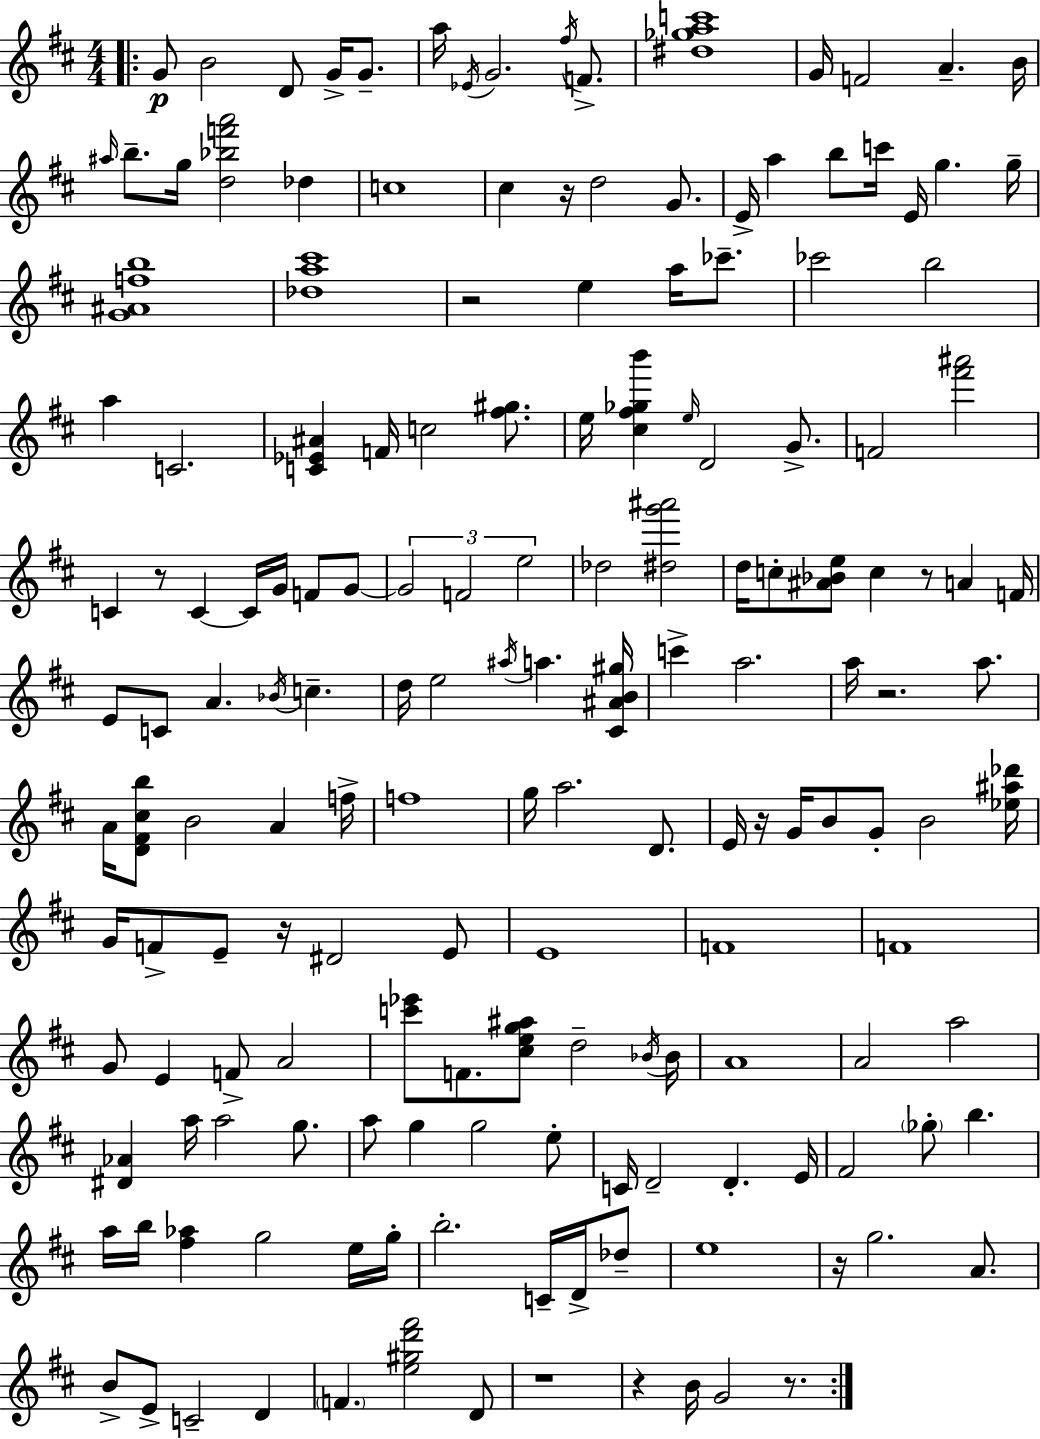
G4/e B4/h D4/e G4/s G4/e. A5/s {Eb4/s} G4/h. {F#5/s} F4/e. [D#5,Gb5,A5,C6]/w G4/s F4/h A4/q. B4/s {A#5/s} B5/e. G5/s [D5,Bb5,F6,A6]/h Db5/q C5/w C#5/q R/s D5/h G4/e. E4/s A5/q B5/e C6/s E4/s G5/q. G5/s [G4,A#4,F5,B5]/w [Db5,A5,C#6]/w R/h E5/q A5/s Cb6/e. Cb6/h B5/h A5/q C4/h. [C4,Eb4,A#4]/q F4/s C5/h [F#5,G#5]/e. E5/s [C#5,F#5,Gb5,B6]/q {E5/s} D4/h G4/e. F4/h [F#6,A#6]/h C4/q R/e C4/q C4/s G4/s F4/e G4/e 3(G4/h F4/h E5/h) Db5/h [D#5,G6,A#6]/h D5/s C5/e [A#4,Bb4,E5]/e C5/q R/e A4/q F4/s E4/e C4/e A4/q. {Bb4/s} C5/q. D5/s E5/h {A#5/s} A5/q. [C#4,A#4,B4,G#5]/s C6/q A5/h. A5/s R/h. A5/e. A4/s [D4,F#4,C#5,B5]/e B4/h A4/q F5/s F5/w G5/s A5/h. D4/e. E4/s R/s G4/s B4/e G4/e B4/h [Eb5,A#5,Db6]/s G4/s F4/e E4/e R/s D#4/h E4/e E4/w F4/w F4/w G4/e E4/q F4/e A4/h [C6,Eb6]/e F4/e. [C#5,E5,G5,A#5]/e D5/h {Bb4/s} Bb4/s A4/w A4/h A5/h [D#4,Ab4]/q A5/s A5/h G5/e. A5/e G5/q G5/h E5/e C4/s D4/h D4/q. E4/s F#4/h Gb5/e B5/q. A5/s B5/s [F#5,Ab5]/q G5/h E5/s G5/s B5/h. C4/s D4/s Db5/e E5/w R/s G5/h. A4/e. B4/e E4/e C4/h D4/q F4/q. [E5,G#5,D6,F#6]/h D4/e R/w R/q B4/s G4/h R/e.